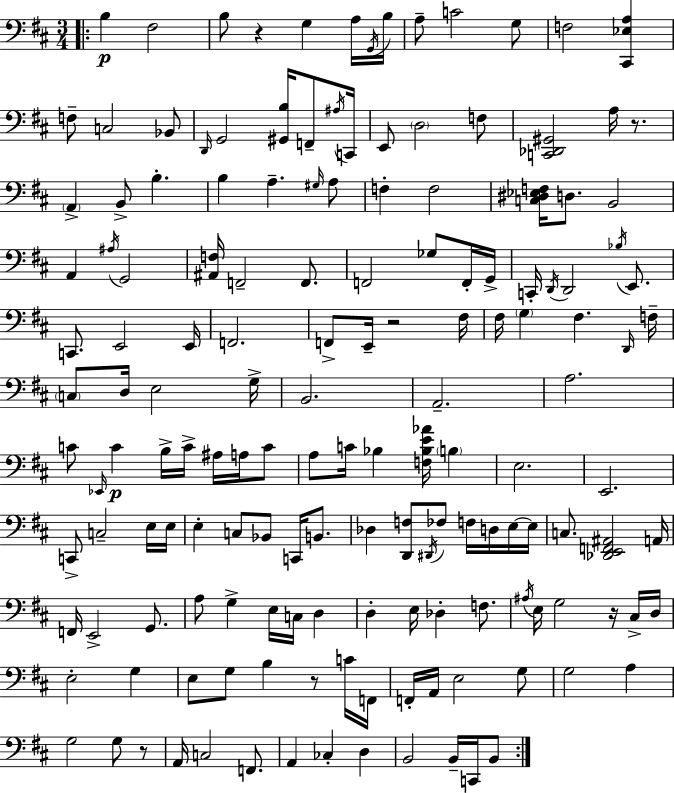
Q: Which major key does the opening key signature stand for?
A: D major